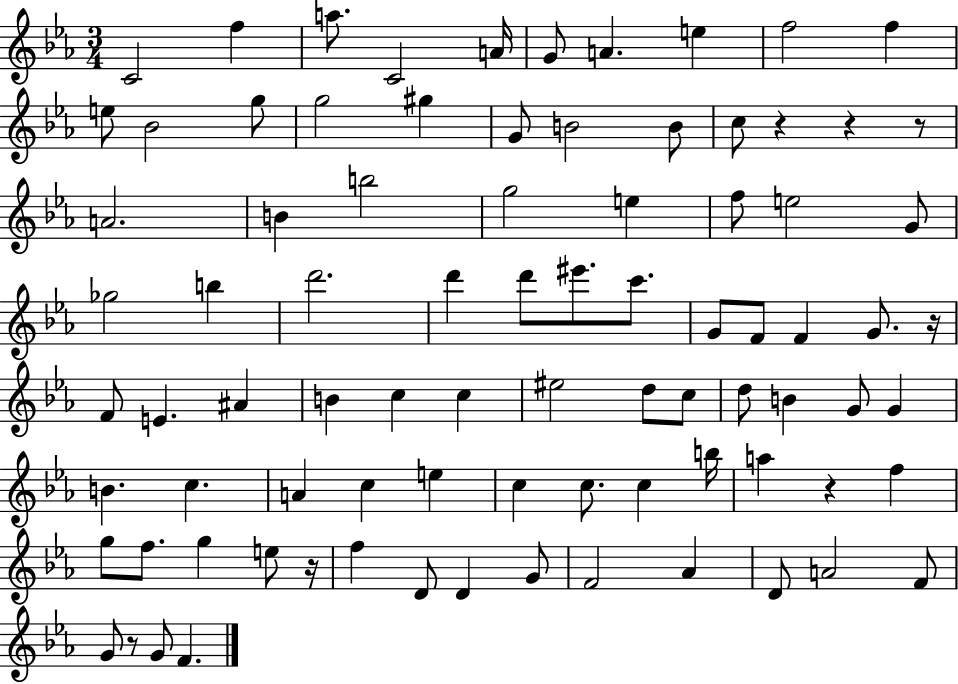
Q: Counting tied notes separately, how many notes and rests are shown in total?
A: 85